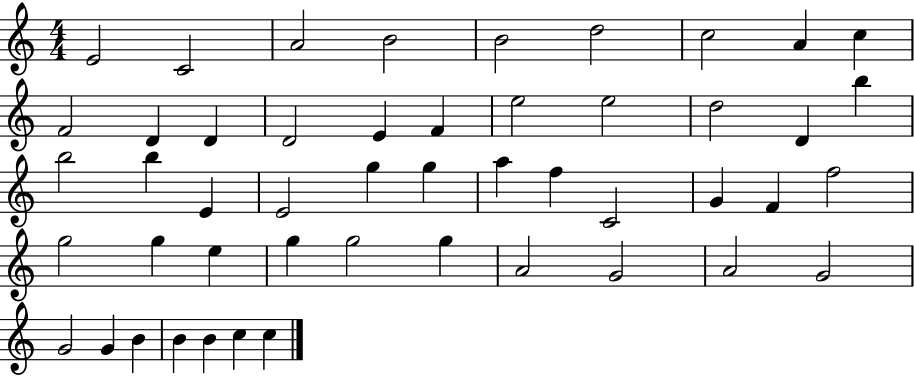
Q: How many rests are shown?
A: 0